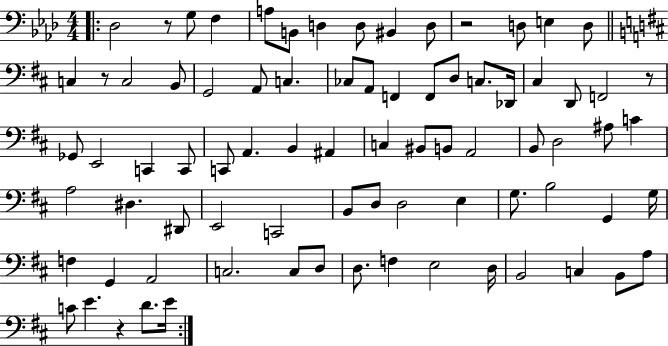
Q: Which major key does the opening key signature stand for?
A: Ab major